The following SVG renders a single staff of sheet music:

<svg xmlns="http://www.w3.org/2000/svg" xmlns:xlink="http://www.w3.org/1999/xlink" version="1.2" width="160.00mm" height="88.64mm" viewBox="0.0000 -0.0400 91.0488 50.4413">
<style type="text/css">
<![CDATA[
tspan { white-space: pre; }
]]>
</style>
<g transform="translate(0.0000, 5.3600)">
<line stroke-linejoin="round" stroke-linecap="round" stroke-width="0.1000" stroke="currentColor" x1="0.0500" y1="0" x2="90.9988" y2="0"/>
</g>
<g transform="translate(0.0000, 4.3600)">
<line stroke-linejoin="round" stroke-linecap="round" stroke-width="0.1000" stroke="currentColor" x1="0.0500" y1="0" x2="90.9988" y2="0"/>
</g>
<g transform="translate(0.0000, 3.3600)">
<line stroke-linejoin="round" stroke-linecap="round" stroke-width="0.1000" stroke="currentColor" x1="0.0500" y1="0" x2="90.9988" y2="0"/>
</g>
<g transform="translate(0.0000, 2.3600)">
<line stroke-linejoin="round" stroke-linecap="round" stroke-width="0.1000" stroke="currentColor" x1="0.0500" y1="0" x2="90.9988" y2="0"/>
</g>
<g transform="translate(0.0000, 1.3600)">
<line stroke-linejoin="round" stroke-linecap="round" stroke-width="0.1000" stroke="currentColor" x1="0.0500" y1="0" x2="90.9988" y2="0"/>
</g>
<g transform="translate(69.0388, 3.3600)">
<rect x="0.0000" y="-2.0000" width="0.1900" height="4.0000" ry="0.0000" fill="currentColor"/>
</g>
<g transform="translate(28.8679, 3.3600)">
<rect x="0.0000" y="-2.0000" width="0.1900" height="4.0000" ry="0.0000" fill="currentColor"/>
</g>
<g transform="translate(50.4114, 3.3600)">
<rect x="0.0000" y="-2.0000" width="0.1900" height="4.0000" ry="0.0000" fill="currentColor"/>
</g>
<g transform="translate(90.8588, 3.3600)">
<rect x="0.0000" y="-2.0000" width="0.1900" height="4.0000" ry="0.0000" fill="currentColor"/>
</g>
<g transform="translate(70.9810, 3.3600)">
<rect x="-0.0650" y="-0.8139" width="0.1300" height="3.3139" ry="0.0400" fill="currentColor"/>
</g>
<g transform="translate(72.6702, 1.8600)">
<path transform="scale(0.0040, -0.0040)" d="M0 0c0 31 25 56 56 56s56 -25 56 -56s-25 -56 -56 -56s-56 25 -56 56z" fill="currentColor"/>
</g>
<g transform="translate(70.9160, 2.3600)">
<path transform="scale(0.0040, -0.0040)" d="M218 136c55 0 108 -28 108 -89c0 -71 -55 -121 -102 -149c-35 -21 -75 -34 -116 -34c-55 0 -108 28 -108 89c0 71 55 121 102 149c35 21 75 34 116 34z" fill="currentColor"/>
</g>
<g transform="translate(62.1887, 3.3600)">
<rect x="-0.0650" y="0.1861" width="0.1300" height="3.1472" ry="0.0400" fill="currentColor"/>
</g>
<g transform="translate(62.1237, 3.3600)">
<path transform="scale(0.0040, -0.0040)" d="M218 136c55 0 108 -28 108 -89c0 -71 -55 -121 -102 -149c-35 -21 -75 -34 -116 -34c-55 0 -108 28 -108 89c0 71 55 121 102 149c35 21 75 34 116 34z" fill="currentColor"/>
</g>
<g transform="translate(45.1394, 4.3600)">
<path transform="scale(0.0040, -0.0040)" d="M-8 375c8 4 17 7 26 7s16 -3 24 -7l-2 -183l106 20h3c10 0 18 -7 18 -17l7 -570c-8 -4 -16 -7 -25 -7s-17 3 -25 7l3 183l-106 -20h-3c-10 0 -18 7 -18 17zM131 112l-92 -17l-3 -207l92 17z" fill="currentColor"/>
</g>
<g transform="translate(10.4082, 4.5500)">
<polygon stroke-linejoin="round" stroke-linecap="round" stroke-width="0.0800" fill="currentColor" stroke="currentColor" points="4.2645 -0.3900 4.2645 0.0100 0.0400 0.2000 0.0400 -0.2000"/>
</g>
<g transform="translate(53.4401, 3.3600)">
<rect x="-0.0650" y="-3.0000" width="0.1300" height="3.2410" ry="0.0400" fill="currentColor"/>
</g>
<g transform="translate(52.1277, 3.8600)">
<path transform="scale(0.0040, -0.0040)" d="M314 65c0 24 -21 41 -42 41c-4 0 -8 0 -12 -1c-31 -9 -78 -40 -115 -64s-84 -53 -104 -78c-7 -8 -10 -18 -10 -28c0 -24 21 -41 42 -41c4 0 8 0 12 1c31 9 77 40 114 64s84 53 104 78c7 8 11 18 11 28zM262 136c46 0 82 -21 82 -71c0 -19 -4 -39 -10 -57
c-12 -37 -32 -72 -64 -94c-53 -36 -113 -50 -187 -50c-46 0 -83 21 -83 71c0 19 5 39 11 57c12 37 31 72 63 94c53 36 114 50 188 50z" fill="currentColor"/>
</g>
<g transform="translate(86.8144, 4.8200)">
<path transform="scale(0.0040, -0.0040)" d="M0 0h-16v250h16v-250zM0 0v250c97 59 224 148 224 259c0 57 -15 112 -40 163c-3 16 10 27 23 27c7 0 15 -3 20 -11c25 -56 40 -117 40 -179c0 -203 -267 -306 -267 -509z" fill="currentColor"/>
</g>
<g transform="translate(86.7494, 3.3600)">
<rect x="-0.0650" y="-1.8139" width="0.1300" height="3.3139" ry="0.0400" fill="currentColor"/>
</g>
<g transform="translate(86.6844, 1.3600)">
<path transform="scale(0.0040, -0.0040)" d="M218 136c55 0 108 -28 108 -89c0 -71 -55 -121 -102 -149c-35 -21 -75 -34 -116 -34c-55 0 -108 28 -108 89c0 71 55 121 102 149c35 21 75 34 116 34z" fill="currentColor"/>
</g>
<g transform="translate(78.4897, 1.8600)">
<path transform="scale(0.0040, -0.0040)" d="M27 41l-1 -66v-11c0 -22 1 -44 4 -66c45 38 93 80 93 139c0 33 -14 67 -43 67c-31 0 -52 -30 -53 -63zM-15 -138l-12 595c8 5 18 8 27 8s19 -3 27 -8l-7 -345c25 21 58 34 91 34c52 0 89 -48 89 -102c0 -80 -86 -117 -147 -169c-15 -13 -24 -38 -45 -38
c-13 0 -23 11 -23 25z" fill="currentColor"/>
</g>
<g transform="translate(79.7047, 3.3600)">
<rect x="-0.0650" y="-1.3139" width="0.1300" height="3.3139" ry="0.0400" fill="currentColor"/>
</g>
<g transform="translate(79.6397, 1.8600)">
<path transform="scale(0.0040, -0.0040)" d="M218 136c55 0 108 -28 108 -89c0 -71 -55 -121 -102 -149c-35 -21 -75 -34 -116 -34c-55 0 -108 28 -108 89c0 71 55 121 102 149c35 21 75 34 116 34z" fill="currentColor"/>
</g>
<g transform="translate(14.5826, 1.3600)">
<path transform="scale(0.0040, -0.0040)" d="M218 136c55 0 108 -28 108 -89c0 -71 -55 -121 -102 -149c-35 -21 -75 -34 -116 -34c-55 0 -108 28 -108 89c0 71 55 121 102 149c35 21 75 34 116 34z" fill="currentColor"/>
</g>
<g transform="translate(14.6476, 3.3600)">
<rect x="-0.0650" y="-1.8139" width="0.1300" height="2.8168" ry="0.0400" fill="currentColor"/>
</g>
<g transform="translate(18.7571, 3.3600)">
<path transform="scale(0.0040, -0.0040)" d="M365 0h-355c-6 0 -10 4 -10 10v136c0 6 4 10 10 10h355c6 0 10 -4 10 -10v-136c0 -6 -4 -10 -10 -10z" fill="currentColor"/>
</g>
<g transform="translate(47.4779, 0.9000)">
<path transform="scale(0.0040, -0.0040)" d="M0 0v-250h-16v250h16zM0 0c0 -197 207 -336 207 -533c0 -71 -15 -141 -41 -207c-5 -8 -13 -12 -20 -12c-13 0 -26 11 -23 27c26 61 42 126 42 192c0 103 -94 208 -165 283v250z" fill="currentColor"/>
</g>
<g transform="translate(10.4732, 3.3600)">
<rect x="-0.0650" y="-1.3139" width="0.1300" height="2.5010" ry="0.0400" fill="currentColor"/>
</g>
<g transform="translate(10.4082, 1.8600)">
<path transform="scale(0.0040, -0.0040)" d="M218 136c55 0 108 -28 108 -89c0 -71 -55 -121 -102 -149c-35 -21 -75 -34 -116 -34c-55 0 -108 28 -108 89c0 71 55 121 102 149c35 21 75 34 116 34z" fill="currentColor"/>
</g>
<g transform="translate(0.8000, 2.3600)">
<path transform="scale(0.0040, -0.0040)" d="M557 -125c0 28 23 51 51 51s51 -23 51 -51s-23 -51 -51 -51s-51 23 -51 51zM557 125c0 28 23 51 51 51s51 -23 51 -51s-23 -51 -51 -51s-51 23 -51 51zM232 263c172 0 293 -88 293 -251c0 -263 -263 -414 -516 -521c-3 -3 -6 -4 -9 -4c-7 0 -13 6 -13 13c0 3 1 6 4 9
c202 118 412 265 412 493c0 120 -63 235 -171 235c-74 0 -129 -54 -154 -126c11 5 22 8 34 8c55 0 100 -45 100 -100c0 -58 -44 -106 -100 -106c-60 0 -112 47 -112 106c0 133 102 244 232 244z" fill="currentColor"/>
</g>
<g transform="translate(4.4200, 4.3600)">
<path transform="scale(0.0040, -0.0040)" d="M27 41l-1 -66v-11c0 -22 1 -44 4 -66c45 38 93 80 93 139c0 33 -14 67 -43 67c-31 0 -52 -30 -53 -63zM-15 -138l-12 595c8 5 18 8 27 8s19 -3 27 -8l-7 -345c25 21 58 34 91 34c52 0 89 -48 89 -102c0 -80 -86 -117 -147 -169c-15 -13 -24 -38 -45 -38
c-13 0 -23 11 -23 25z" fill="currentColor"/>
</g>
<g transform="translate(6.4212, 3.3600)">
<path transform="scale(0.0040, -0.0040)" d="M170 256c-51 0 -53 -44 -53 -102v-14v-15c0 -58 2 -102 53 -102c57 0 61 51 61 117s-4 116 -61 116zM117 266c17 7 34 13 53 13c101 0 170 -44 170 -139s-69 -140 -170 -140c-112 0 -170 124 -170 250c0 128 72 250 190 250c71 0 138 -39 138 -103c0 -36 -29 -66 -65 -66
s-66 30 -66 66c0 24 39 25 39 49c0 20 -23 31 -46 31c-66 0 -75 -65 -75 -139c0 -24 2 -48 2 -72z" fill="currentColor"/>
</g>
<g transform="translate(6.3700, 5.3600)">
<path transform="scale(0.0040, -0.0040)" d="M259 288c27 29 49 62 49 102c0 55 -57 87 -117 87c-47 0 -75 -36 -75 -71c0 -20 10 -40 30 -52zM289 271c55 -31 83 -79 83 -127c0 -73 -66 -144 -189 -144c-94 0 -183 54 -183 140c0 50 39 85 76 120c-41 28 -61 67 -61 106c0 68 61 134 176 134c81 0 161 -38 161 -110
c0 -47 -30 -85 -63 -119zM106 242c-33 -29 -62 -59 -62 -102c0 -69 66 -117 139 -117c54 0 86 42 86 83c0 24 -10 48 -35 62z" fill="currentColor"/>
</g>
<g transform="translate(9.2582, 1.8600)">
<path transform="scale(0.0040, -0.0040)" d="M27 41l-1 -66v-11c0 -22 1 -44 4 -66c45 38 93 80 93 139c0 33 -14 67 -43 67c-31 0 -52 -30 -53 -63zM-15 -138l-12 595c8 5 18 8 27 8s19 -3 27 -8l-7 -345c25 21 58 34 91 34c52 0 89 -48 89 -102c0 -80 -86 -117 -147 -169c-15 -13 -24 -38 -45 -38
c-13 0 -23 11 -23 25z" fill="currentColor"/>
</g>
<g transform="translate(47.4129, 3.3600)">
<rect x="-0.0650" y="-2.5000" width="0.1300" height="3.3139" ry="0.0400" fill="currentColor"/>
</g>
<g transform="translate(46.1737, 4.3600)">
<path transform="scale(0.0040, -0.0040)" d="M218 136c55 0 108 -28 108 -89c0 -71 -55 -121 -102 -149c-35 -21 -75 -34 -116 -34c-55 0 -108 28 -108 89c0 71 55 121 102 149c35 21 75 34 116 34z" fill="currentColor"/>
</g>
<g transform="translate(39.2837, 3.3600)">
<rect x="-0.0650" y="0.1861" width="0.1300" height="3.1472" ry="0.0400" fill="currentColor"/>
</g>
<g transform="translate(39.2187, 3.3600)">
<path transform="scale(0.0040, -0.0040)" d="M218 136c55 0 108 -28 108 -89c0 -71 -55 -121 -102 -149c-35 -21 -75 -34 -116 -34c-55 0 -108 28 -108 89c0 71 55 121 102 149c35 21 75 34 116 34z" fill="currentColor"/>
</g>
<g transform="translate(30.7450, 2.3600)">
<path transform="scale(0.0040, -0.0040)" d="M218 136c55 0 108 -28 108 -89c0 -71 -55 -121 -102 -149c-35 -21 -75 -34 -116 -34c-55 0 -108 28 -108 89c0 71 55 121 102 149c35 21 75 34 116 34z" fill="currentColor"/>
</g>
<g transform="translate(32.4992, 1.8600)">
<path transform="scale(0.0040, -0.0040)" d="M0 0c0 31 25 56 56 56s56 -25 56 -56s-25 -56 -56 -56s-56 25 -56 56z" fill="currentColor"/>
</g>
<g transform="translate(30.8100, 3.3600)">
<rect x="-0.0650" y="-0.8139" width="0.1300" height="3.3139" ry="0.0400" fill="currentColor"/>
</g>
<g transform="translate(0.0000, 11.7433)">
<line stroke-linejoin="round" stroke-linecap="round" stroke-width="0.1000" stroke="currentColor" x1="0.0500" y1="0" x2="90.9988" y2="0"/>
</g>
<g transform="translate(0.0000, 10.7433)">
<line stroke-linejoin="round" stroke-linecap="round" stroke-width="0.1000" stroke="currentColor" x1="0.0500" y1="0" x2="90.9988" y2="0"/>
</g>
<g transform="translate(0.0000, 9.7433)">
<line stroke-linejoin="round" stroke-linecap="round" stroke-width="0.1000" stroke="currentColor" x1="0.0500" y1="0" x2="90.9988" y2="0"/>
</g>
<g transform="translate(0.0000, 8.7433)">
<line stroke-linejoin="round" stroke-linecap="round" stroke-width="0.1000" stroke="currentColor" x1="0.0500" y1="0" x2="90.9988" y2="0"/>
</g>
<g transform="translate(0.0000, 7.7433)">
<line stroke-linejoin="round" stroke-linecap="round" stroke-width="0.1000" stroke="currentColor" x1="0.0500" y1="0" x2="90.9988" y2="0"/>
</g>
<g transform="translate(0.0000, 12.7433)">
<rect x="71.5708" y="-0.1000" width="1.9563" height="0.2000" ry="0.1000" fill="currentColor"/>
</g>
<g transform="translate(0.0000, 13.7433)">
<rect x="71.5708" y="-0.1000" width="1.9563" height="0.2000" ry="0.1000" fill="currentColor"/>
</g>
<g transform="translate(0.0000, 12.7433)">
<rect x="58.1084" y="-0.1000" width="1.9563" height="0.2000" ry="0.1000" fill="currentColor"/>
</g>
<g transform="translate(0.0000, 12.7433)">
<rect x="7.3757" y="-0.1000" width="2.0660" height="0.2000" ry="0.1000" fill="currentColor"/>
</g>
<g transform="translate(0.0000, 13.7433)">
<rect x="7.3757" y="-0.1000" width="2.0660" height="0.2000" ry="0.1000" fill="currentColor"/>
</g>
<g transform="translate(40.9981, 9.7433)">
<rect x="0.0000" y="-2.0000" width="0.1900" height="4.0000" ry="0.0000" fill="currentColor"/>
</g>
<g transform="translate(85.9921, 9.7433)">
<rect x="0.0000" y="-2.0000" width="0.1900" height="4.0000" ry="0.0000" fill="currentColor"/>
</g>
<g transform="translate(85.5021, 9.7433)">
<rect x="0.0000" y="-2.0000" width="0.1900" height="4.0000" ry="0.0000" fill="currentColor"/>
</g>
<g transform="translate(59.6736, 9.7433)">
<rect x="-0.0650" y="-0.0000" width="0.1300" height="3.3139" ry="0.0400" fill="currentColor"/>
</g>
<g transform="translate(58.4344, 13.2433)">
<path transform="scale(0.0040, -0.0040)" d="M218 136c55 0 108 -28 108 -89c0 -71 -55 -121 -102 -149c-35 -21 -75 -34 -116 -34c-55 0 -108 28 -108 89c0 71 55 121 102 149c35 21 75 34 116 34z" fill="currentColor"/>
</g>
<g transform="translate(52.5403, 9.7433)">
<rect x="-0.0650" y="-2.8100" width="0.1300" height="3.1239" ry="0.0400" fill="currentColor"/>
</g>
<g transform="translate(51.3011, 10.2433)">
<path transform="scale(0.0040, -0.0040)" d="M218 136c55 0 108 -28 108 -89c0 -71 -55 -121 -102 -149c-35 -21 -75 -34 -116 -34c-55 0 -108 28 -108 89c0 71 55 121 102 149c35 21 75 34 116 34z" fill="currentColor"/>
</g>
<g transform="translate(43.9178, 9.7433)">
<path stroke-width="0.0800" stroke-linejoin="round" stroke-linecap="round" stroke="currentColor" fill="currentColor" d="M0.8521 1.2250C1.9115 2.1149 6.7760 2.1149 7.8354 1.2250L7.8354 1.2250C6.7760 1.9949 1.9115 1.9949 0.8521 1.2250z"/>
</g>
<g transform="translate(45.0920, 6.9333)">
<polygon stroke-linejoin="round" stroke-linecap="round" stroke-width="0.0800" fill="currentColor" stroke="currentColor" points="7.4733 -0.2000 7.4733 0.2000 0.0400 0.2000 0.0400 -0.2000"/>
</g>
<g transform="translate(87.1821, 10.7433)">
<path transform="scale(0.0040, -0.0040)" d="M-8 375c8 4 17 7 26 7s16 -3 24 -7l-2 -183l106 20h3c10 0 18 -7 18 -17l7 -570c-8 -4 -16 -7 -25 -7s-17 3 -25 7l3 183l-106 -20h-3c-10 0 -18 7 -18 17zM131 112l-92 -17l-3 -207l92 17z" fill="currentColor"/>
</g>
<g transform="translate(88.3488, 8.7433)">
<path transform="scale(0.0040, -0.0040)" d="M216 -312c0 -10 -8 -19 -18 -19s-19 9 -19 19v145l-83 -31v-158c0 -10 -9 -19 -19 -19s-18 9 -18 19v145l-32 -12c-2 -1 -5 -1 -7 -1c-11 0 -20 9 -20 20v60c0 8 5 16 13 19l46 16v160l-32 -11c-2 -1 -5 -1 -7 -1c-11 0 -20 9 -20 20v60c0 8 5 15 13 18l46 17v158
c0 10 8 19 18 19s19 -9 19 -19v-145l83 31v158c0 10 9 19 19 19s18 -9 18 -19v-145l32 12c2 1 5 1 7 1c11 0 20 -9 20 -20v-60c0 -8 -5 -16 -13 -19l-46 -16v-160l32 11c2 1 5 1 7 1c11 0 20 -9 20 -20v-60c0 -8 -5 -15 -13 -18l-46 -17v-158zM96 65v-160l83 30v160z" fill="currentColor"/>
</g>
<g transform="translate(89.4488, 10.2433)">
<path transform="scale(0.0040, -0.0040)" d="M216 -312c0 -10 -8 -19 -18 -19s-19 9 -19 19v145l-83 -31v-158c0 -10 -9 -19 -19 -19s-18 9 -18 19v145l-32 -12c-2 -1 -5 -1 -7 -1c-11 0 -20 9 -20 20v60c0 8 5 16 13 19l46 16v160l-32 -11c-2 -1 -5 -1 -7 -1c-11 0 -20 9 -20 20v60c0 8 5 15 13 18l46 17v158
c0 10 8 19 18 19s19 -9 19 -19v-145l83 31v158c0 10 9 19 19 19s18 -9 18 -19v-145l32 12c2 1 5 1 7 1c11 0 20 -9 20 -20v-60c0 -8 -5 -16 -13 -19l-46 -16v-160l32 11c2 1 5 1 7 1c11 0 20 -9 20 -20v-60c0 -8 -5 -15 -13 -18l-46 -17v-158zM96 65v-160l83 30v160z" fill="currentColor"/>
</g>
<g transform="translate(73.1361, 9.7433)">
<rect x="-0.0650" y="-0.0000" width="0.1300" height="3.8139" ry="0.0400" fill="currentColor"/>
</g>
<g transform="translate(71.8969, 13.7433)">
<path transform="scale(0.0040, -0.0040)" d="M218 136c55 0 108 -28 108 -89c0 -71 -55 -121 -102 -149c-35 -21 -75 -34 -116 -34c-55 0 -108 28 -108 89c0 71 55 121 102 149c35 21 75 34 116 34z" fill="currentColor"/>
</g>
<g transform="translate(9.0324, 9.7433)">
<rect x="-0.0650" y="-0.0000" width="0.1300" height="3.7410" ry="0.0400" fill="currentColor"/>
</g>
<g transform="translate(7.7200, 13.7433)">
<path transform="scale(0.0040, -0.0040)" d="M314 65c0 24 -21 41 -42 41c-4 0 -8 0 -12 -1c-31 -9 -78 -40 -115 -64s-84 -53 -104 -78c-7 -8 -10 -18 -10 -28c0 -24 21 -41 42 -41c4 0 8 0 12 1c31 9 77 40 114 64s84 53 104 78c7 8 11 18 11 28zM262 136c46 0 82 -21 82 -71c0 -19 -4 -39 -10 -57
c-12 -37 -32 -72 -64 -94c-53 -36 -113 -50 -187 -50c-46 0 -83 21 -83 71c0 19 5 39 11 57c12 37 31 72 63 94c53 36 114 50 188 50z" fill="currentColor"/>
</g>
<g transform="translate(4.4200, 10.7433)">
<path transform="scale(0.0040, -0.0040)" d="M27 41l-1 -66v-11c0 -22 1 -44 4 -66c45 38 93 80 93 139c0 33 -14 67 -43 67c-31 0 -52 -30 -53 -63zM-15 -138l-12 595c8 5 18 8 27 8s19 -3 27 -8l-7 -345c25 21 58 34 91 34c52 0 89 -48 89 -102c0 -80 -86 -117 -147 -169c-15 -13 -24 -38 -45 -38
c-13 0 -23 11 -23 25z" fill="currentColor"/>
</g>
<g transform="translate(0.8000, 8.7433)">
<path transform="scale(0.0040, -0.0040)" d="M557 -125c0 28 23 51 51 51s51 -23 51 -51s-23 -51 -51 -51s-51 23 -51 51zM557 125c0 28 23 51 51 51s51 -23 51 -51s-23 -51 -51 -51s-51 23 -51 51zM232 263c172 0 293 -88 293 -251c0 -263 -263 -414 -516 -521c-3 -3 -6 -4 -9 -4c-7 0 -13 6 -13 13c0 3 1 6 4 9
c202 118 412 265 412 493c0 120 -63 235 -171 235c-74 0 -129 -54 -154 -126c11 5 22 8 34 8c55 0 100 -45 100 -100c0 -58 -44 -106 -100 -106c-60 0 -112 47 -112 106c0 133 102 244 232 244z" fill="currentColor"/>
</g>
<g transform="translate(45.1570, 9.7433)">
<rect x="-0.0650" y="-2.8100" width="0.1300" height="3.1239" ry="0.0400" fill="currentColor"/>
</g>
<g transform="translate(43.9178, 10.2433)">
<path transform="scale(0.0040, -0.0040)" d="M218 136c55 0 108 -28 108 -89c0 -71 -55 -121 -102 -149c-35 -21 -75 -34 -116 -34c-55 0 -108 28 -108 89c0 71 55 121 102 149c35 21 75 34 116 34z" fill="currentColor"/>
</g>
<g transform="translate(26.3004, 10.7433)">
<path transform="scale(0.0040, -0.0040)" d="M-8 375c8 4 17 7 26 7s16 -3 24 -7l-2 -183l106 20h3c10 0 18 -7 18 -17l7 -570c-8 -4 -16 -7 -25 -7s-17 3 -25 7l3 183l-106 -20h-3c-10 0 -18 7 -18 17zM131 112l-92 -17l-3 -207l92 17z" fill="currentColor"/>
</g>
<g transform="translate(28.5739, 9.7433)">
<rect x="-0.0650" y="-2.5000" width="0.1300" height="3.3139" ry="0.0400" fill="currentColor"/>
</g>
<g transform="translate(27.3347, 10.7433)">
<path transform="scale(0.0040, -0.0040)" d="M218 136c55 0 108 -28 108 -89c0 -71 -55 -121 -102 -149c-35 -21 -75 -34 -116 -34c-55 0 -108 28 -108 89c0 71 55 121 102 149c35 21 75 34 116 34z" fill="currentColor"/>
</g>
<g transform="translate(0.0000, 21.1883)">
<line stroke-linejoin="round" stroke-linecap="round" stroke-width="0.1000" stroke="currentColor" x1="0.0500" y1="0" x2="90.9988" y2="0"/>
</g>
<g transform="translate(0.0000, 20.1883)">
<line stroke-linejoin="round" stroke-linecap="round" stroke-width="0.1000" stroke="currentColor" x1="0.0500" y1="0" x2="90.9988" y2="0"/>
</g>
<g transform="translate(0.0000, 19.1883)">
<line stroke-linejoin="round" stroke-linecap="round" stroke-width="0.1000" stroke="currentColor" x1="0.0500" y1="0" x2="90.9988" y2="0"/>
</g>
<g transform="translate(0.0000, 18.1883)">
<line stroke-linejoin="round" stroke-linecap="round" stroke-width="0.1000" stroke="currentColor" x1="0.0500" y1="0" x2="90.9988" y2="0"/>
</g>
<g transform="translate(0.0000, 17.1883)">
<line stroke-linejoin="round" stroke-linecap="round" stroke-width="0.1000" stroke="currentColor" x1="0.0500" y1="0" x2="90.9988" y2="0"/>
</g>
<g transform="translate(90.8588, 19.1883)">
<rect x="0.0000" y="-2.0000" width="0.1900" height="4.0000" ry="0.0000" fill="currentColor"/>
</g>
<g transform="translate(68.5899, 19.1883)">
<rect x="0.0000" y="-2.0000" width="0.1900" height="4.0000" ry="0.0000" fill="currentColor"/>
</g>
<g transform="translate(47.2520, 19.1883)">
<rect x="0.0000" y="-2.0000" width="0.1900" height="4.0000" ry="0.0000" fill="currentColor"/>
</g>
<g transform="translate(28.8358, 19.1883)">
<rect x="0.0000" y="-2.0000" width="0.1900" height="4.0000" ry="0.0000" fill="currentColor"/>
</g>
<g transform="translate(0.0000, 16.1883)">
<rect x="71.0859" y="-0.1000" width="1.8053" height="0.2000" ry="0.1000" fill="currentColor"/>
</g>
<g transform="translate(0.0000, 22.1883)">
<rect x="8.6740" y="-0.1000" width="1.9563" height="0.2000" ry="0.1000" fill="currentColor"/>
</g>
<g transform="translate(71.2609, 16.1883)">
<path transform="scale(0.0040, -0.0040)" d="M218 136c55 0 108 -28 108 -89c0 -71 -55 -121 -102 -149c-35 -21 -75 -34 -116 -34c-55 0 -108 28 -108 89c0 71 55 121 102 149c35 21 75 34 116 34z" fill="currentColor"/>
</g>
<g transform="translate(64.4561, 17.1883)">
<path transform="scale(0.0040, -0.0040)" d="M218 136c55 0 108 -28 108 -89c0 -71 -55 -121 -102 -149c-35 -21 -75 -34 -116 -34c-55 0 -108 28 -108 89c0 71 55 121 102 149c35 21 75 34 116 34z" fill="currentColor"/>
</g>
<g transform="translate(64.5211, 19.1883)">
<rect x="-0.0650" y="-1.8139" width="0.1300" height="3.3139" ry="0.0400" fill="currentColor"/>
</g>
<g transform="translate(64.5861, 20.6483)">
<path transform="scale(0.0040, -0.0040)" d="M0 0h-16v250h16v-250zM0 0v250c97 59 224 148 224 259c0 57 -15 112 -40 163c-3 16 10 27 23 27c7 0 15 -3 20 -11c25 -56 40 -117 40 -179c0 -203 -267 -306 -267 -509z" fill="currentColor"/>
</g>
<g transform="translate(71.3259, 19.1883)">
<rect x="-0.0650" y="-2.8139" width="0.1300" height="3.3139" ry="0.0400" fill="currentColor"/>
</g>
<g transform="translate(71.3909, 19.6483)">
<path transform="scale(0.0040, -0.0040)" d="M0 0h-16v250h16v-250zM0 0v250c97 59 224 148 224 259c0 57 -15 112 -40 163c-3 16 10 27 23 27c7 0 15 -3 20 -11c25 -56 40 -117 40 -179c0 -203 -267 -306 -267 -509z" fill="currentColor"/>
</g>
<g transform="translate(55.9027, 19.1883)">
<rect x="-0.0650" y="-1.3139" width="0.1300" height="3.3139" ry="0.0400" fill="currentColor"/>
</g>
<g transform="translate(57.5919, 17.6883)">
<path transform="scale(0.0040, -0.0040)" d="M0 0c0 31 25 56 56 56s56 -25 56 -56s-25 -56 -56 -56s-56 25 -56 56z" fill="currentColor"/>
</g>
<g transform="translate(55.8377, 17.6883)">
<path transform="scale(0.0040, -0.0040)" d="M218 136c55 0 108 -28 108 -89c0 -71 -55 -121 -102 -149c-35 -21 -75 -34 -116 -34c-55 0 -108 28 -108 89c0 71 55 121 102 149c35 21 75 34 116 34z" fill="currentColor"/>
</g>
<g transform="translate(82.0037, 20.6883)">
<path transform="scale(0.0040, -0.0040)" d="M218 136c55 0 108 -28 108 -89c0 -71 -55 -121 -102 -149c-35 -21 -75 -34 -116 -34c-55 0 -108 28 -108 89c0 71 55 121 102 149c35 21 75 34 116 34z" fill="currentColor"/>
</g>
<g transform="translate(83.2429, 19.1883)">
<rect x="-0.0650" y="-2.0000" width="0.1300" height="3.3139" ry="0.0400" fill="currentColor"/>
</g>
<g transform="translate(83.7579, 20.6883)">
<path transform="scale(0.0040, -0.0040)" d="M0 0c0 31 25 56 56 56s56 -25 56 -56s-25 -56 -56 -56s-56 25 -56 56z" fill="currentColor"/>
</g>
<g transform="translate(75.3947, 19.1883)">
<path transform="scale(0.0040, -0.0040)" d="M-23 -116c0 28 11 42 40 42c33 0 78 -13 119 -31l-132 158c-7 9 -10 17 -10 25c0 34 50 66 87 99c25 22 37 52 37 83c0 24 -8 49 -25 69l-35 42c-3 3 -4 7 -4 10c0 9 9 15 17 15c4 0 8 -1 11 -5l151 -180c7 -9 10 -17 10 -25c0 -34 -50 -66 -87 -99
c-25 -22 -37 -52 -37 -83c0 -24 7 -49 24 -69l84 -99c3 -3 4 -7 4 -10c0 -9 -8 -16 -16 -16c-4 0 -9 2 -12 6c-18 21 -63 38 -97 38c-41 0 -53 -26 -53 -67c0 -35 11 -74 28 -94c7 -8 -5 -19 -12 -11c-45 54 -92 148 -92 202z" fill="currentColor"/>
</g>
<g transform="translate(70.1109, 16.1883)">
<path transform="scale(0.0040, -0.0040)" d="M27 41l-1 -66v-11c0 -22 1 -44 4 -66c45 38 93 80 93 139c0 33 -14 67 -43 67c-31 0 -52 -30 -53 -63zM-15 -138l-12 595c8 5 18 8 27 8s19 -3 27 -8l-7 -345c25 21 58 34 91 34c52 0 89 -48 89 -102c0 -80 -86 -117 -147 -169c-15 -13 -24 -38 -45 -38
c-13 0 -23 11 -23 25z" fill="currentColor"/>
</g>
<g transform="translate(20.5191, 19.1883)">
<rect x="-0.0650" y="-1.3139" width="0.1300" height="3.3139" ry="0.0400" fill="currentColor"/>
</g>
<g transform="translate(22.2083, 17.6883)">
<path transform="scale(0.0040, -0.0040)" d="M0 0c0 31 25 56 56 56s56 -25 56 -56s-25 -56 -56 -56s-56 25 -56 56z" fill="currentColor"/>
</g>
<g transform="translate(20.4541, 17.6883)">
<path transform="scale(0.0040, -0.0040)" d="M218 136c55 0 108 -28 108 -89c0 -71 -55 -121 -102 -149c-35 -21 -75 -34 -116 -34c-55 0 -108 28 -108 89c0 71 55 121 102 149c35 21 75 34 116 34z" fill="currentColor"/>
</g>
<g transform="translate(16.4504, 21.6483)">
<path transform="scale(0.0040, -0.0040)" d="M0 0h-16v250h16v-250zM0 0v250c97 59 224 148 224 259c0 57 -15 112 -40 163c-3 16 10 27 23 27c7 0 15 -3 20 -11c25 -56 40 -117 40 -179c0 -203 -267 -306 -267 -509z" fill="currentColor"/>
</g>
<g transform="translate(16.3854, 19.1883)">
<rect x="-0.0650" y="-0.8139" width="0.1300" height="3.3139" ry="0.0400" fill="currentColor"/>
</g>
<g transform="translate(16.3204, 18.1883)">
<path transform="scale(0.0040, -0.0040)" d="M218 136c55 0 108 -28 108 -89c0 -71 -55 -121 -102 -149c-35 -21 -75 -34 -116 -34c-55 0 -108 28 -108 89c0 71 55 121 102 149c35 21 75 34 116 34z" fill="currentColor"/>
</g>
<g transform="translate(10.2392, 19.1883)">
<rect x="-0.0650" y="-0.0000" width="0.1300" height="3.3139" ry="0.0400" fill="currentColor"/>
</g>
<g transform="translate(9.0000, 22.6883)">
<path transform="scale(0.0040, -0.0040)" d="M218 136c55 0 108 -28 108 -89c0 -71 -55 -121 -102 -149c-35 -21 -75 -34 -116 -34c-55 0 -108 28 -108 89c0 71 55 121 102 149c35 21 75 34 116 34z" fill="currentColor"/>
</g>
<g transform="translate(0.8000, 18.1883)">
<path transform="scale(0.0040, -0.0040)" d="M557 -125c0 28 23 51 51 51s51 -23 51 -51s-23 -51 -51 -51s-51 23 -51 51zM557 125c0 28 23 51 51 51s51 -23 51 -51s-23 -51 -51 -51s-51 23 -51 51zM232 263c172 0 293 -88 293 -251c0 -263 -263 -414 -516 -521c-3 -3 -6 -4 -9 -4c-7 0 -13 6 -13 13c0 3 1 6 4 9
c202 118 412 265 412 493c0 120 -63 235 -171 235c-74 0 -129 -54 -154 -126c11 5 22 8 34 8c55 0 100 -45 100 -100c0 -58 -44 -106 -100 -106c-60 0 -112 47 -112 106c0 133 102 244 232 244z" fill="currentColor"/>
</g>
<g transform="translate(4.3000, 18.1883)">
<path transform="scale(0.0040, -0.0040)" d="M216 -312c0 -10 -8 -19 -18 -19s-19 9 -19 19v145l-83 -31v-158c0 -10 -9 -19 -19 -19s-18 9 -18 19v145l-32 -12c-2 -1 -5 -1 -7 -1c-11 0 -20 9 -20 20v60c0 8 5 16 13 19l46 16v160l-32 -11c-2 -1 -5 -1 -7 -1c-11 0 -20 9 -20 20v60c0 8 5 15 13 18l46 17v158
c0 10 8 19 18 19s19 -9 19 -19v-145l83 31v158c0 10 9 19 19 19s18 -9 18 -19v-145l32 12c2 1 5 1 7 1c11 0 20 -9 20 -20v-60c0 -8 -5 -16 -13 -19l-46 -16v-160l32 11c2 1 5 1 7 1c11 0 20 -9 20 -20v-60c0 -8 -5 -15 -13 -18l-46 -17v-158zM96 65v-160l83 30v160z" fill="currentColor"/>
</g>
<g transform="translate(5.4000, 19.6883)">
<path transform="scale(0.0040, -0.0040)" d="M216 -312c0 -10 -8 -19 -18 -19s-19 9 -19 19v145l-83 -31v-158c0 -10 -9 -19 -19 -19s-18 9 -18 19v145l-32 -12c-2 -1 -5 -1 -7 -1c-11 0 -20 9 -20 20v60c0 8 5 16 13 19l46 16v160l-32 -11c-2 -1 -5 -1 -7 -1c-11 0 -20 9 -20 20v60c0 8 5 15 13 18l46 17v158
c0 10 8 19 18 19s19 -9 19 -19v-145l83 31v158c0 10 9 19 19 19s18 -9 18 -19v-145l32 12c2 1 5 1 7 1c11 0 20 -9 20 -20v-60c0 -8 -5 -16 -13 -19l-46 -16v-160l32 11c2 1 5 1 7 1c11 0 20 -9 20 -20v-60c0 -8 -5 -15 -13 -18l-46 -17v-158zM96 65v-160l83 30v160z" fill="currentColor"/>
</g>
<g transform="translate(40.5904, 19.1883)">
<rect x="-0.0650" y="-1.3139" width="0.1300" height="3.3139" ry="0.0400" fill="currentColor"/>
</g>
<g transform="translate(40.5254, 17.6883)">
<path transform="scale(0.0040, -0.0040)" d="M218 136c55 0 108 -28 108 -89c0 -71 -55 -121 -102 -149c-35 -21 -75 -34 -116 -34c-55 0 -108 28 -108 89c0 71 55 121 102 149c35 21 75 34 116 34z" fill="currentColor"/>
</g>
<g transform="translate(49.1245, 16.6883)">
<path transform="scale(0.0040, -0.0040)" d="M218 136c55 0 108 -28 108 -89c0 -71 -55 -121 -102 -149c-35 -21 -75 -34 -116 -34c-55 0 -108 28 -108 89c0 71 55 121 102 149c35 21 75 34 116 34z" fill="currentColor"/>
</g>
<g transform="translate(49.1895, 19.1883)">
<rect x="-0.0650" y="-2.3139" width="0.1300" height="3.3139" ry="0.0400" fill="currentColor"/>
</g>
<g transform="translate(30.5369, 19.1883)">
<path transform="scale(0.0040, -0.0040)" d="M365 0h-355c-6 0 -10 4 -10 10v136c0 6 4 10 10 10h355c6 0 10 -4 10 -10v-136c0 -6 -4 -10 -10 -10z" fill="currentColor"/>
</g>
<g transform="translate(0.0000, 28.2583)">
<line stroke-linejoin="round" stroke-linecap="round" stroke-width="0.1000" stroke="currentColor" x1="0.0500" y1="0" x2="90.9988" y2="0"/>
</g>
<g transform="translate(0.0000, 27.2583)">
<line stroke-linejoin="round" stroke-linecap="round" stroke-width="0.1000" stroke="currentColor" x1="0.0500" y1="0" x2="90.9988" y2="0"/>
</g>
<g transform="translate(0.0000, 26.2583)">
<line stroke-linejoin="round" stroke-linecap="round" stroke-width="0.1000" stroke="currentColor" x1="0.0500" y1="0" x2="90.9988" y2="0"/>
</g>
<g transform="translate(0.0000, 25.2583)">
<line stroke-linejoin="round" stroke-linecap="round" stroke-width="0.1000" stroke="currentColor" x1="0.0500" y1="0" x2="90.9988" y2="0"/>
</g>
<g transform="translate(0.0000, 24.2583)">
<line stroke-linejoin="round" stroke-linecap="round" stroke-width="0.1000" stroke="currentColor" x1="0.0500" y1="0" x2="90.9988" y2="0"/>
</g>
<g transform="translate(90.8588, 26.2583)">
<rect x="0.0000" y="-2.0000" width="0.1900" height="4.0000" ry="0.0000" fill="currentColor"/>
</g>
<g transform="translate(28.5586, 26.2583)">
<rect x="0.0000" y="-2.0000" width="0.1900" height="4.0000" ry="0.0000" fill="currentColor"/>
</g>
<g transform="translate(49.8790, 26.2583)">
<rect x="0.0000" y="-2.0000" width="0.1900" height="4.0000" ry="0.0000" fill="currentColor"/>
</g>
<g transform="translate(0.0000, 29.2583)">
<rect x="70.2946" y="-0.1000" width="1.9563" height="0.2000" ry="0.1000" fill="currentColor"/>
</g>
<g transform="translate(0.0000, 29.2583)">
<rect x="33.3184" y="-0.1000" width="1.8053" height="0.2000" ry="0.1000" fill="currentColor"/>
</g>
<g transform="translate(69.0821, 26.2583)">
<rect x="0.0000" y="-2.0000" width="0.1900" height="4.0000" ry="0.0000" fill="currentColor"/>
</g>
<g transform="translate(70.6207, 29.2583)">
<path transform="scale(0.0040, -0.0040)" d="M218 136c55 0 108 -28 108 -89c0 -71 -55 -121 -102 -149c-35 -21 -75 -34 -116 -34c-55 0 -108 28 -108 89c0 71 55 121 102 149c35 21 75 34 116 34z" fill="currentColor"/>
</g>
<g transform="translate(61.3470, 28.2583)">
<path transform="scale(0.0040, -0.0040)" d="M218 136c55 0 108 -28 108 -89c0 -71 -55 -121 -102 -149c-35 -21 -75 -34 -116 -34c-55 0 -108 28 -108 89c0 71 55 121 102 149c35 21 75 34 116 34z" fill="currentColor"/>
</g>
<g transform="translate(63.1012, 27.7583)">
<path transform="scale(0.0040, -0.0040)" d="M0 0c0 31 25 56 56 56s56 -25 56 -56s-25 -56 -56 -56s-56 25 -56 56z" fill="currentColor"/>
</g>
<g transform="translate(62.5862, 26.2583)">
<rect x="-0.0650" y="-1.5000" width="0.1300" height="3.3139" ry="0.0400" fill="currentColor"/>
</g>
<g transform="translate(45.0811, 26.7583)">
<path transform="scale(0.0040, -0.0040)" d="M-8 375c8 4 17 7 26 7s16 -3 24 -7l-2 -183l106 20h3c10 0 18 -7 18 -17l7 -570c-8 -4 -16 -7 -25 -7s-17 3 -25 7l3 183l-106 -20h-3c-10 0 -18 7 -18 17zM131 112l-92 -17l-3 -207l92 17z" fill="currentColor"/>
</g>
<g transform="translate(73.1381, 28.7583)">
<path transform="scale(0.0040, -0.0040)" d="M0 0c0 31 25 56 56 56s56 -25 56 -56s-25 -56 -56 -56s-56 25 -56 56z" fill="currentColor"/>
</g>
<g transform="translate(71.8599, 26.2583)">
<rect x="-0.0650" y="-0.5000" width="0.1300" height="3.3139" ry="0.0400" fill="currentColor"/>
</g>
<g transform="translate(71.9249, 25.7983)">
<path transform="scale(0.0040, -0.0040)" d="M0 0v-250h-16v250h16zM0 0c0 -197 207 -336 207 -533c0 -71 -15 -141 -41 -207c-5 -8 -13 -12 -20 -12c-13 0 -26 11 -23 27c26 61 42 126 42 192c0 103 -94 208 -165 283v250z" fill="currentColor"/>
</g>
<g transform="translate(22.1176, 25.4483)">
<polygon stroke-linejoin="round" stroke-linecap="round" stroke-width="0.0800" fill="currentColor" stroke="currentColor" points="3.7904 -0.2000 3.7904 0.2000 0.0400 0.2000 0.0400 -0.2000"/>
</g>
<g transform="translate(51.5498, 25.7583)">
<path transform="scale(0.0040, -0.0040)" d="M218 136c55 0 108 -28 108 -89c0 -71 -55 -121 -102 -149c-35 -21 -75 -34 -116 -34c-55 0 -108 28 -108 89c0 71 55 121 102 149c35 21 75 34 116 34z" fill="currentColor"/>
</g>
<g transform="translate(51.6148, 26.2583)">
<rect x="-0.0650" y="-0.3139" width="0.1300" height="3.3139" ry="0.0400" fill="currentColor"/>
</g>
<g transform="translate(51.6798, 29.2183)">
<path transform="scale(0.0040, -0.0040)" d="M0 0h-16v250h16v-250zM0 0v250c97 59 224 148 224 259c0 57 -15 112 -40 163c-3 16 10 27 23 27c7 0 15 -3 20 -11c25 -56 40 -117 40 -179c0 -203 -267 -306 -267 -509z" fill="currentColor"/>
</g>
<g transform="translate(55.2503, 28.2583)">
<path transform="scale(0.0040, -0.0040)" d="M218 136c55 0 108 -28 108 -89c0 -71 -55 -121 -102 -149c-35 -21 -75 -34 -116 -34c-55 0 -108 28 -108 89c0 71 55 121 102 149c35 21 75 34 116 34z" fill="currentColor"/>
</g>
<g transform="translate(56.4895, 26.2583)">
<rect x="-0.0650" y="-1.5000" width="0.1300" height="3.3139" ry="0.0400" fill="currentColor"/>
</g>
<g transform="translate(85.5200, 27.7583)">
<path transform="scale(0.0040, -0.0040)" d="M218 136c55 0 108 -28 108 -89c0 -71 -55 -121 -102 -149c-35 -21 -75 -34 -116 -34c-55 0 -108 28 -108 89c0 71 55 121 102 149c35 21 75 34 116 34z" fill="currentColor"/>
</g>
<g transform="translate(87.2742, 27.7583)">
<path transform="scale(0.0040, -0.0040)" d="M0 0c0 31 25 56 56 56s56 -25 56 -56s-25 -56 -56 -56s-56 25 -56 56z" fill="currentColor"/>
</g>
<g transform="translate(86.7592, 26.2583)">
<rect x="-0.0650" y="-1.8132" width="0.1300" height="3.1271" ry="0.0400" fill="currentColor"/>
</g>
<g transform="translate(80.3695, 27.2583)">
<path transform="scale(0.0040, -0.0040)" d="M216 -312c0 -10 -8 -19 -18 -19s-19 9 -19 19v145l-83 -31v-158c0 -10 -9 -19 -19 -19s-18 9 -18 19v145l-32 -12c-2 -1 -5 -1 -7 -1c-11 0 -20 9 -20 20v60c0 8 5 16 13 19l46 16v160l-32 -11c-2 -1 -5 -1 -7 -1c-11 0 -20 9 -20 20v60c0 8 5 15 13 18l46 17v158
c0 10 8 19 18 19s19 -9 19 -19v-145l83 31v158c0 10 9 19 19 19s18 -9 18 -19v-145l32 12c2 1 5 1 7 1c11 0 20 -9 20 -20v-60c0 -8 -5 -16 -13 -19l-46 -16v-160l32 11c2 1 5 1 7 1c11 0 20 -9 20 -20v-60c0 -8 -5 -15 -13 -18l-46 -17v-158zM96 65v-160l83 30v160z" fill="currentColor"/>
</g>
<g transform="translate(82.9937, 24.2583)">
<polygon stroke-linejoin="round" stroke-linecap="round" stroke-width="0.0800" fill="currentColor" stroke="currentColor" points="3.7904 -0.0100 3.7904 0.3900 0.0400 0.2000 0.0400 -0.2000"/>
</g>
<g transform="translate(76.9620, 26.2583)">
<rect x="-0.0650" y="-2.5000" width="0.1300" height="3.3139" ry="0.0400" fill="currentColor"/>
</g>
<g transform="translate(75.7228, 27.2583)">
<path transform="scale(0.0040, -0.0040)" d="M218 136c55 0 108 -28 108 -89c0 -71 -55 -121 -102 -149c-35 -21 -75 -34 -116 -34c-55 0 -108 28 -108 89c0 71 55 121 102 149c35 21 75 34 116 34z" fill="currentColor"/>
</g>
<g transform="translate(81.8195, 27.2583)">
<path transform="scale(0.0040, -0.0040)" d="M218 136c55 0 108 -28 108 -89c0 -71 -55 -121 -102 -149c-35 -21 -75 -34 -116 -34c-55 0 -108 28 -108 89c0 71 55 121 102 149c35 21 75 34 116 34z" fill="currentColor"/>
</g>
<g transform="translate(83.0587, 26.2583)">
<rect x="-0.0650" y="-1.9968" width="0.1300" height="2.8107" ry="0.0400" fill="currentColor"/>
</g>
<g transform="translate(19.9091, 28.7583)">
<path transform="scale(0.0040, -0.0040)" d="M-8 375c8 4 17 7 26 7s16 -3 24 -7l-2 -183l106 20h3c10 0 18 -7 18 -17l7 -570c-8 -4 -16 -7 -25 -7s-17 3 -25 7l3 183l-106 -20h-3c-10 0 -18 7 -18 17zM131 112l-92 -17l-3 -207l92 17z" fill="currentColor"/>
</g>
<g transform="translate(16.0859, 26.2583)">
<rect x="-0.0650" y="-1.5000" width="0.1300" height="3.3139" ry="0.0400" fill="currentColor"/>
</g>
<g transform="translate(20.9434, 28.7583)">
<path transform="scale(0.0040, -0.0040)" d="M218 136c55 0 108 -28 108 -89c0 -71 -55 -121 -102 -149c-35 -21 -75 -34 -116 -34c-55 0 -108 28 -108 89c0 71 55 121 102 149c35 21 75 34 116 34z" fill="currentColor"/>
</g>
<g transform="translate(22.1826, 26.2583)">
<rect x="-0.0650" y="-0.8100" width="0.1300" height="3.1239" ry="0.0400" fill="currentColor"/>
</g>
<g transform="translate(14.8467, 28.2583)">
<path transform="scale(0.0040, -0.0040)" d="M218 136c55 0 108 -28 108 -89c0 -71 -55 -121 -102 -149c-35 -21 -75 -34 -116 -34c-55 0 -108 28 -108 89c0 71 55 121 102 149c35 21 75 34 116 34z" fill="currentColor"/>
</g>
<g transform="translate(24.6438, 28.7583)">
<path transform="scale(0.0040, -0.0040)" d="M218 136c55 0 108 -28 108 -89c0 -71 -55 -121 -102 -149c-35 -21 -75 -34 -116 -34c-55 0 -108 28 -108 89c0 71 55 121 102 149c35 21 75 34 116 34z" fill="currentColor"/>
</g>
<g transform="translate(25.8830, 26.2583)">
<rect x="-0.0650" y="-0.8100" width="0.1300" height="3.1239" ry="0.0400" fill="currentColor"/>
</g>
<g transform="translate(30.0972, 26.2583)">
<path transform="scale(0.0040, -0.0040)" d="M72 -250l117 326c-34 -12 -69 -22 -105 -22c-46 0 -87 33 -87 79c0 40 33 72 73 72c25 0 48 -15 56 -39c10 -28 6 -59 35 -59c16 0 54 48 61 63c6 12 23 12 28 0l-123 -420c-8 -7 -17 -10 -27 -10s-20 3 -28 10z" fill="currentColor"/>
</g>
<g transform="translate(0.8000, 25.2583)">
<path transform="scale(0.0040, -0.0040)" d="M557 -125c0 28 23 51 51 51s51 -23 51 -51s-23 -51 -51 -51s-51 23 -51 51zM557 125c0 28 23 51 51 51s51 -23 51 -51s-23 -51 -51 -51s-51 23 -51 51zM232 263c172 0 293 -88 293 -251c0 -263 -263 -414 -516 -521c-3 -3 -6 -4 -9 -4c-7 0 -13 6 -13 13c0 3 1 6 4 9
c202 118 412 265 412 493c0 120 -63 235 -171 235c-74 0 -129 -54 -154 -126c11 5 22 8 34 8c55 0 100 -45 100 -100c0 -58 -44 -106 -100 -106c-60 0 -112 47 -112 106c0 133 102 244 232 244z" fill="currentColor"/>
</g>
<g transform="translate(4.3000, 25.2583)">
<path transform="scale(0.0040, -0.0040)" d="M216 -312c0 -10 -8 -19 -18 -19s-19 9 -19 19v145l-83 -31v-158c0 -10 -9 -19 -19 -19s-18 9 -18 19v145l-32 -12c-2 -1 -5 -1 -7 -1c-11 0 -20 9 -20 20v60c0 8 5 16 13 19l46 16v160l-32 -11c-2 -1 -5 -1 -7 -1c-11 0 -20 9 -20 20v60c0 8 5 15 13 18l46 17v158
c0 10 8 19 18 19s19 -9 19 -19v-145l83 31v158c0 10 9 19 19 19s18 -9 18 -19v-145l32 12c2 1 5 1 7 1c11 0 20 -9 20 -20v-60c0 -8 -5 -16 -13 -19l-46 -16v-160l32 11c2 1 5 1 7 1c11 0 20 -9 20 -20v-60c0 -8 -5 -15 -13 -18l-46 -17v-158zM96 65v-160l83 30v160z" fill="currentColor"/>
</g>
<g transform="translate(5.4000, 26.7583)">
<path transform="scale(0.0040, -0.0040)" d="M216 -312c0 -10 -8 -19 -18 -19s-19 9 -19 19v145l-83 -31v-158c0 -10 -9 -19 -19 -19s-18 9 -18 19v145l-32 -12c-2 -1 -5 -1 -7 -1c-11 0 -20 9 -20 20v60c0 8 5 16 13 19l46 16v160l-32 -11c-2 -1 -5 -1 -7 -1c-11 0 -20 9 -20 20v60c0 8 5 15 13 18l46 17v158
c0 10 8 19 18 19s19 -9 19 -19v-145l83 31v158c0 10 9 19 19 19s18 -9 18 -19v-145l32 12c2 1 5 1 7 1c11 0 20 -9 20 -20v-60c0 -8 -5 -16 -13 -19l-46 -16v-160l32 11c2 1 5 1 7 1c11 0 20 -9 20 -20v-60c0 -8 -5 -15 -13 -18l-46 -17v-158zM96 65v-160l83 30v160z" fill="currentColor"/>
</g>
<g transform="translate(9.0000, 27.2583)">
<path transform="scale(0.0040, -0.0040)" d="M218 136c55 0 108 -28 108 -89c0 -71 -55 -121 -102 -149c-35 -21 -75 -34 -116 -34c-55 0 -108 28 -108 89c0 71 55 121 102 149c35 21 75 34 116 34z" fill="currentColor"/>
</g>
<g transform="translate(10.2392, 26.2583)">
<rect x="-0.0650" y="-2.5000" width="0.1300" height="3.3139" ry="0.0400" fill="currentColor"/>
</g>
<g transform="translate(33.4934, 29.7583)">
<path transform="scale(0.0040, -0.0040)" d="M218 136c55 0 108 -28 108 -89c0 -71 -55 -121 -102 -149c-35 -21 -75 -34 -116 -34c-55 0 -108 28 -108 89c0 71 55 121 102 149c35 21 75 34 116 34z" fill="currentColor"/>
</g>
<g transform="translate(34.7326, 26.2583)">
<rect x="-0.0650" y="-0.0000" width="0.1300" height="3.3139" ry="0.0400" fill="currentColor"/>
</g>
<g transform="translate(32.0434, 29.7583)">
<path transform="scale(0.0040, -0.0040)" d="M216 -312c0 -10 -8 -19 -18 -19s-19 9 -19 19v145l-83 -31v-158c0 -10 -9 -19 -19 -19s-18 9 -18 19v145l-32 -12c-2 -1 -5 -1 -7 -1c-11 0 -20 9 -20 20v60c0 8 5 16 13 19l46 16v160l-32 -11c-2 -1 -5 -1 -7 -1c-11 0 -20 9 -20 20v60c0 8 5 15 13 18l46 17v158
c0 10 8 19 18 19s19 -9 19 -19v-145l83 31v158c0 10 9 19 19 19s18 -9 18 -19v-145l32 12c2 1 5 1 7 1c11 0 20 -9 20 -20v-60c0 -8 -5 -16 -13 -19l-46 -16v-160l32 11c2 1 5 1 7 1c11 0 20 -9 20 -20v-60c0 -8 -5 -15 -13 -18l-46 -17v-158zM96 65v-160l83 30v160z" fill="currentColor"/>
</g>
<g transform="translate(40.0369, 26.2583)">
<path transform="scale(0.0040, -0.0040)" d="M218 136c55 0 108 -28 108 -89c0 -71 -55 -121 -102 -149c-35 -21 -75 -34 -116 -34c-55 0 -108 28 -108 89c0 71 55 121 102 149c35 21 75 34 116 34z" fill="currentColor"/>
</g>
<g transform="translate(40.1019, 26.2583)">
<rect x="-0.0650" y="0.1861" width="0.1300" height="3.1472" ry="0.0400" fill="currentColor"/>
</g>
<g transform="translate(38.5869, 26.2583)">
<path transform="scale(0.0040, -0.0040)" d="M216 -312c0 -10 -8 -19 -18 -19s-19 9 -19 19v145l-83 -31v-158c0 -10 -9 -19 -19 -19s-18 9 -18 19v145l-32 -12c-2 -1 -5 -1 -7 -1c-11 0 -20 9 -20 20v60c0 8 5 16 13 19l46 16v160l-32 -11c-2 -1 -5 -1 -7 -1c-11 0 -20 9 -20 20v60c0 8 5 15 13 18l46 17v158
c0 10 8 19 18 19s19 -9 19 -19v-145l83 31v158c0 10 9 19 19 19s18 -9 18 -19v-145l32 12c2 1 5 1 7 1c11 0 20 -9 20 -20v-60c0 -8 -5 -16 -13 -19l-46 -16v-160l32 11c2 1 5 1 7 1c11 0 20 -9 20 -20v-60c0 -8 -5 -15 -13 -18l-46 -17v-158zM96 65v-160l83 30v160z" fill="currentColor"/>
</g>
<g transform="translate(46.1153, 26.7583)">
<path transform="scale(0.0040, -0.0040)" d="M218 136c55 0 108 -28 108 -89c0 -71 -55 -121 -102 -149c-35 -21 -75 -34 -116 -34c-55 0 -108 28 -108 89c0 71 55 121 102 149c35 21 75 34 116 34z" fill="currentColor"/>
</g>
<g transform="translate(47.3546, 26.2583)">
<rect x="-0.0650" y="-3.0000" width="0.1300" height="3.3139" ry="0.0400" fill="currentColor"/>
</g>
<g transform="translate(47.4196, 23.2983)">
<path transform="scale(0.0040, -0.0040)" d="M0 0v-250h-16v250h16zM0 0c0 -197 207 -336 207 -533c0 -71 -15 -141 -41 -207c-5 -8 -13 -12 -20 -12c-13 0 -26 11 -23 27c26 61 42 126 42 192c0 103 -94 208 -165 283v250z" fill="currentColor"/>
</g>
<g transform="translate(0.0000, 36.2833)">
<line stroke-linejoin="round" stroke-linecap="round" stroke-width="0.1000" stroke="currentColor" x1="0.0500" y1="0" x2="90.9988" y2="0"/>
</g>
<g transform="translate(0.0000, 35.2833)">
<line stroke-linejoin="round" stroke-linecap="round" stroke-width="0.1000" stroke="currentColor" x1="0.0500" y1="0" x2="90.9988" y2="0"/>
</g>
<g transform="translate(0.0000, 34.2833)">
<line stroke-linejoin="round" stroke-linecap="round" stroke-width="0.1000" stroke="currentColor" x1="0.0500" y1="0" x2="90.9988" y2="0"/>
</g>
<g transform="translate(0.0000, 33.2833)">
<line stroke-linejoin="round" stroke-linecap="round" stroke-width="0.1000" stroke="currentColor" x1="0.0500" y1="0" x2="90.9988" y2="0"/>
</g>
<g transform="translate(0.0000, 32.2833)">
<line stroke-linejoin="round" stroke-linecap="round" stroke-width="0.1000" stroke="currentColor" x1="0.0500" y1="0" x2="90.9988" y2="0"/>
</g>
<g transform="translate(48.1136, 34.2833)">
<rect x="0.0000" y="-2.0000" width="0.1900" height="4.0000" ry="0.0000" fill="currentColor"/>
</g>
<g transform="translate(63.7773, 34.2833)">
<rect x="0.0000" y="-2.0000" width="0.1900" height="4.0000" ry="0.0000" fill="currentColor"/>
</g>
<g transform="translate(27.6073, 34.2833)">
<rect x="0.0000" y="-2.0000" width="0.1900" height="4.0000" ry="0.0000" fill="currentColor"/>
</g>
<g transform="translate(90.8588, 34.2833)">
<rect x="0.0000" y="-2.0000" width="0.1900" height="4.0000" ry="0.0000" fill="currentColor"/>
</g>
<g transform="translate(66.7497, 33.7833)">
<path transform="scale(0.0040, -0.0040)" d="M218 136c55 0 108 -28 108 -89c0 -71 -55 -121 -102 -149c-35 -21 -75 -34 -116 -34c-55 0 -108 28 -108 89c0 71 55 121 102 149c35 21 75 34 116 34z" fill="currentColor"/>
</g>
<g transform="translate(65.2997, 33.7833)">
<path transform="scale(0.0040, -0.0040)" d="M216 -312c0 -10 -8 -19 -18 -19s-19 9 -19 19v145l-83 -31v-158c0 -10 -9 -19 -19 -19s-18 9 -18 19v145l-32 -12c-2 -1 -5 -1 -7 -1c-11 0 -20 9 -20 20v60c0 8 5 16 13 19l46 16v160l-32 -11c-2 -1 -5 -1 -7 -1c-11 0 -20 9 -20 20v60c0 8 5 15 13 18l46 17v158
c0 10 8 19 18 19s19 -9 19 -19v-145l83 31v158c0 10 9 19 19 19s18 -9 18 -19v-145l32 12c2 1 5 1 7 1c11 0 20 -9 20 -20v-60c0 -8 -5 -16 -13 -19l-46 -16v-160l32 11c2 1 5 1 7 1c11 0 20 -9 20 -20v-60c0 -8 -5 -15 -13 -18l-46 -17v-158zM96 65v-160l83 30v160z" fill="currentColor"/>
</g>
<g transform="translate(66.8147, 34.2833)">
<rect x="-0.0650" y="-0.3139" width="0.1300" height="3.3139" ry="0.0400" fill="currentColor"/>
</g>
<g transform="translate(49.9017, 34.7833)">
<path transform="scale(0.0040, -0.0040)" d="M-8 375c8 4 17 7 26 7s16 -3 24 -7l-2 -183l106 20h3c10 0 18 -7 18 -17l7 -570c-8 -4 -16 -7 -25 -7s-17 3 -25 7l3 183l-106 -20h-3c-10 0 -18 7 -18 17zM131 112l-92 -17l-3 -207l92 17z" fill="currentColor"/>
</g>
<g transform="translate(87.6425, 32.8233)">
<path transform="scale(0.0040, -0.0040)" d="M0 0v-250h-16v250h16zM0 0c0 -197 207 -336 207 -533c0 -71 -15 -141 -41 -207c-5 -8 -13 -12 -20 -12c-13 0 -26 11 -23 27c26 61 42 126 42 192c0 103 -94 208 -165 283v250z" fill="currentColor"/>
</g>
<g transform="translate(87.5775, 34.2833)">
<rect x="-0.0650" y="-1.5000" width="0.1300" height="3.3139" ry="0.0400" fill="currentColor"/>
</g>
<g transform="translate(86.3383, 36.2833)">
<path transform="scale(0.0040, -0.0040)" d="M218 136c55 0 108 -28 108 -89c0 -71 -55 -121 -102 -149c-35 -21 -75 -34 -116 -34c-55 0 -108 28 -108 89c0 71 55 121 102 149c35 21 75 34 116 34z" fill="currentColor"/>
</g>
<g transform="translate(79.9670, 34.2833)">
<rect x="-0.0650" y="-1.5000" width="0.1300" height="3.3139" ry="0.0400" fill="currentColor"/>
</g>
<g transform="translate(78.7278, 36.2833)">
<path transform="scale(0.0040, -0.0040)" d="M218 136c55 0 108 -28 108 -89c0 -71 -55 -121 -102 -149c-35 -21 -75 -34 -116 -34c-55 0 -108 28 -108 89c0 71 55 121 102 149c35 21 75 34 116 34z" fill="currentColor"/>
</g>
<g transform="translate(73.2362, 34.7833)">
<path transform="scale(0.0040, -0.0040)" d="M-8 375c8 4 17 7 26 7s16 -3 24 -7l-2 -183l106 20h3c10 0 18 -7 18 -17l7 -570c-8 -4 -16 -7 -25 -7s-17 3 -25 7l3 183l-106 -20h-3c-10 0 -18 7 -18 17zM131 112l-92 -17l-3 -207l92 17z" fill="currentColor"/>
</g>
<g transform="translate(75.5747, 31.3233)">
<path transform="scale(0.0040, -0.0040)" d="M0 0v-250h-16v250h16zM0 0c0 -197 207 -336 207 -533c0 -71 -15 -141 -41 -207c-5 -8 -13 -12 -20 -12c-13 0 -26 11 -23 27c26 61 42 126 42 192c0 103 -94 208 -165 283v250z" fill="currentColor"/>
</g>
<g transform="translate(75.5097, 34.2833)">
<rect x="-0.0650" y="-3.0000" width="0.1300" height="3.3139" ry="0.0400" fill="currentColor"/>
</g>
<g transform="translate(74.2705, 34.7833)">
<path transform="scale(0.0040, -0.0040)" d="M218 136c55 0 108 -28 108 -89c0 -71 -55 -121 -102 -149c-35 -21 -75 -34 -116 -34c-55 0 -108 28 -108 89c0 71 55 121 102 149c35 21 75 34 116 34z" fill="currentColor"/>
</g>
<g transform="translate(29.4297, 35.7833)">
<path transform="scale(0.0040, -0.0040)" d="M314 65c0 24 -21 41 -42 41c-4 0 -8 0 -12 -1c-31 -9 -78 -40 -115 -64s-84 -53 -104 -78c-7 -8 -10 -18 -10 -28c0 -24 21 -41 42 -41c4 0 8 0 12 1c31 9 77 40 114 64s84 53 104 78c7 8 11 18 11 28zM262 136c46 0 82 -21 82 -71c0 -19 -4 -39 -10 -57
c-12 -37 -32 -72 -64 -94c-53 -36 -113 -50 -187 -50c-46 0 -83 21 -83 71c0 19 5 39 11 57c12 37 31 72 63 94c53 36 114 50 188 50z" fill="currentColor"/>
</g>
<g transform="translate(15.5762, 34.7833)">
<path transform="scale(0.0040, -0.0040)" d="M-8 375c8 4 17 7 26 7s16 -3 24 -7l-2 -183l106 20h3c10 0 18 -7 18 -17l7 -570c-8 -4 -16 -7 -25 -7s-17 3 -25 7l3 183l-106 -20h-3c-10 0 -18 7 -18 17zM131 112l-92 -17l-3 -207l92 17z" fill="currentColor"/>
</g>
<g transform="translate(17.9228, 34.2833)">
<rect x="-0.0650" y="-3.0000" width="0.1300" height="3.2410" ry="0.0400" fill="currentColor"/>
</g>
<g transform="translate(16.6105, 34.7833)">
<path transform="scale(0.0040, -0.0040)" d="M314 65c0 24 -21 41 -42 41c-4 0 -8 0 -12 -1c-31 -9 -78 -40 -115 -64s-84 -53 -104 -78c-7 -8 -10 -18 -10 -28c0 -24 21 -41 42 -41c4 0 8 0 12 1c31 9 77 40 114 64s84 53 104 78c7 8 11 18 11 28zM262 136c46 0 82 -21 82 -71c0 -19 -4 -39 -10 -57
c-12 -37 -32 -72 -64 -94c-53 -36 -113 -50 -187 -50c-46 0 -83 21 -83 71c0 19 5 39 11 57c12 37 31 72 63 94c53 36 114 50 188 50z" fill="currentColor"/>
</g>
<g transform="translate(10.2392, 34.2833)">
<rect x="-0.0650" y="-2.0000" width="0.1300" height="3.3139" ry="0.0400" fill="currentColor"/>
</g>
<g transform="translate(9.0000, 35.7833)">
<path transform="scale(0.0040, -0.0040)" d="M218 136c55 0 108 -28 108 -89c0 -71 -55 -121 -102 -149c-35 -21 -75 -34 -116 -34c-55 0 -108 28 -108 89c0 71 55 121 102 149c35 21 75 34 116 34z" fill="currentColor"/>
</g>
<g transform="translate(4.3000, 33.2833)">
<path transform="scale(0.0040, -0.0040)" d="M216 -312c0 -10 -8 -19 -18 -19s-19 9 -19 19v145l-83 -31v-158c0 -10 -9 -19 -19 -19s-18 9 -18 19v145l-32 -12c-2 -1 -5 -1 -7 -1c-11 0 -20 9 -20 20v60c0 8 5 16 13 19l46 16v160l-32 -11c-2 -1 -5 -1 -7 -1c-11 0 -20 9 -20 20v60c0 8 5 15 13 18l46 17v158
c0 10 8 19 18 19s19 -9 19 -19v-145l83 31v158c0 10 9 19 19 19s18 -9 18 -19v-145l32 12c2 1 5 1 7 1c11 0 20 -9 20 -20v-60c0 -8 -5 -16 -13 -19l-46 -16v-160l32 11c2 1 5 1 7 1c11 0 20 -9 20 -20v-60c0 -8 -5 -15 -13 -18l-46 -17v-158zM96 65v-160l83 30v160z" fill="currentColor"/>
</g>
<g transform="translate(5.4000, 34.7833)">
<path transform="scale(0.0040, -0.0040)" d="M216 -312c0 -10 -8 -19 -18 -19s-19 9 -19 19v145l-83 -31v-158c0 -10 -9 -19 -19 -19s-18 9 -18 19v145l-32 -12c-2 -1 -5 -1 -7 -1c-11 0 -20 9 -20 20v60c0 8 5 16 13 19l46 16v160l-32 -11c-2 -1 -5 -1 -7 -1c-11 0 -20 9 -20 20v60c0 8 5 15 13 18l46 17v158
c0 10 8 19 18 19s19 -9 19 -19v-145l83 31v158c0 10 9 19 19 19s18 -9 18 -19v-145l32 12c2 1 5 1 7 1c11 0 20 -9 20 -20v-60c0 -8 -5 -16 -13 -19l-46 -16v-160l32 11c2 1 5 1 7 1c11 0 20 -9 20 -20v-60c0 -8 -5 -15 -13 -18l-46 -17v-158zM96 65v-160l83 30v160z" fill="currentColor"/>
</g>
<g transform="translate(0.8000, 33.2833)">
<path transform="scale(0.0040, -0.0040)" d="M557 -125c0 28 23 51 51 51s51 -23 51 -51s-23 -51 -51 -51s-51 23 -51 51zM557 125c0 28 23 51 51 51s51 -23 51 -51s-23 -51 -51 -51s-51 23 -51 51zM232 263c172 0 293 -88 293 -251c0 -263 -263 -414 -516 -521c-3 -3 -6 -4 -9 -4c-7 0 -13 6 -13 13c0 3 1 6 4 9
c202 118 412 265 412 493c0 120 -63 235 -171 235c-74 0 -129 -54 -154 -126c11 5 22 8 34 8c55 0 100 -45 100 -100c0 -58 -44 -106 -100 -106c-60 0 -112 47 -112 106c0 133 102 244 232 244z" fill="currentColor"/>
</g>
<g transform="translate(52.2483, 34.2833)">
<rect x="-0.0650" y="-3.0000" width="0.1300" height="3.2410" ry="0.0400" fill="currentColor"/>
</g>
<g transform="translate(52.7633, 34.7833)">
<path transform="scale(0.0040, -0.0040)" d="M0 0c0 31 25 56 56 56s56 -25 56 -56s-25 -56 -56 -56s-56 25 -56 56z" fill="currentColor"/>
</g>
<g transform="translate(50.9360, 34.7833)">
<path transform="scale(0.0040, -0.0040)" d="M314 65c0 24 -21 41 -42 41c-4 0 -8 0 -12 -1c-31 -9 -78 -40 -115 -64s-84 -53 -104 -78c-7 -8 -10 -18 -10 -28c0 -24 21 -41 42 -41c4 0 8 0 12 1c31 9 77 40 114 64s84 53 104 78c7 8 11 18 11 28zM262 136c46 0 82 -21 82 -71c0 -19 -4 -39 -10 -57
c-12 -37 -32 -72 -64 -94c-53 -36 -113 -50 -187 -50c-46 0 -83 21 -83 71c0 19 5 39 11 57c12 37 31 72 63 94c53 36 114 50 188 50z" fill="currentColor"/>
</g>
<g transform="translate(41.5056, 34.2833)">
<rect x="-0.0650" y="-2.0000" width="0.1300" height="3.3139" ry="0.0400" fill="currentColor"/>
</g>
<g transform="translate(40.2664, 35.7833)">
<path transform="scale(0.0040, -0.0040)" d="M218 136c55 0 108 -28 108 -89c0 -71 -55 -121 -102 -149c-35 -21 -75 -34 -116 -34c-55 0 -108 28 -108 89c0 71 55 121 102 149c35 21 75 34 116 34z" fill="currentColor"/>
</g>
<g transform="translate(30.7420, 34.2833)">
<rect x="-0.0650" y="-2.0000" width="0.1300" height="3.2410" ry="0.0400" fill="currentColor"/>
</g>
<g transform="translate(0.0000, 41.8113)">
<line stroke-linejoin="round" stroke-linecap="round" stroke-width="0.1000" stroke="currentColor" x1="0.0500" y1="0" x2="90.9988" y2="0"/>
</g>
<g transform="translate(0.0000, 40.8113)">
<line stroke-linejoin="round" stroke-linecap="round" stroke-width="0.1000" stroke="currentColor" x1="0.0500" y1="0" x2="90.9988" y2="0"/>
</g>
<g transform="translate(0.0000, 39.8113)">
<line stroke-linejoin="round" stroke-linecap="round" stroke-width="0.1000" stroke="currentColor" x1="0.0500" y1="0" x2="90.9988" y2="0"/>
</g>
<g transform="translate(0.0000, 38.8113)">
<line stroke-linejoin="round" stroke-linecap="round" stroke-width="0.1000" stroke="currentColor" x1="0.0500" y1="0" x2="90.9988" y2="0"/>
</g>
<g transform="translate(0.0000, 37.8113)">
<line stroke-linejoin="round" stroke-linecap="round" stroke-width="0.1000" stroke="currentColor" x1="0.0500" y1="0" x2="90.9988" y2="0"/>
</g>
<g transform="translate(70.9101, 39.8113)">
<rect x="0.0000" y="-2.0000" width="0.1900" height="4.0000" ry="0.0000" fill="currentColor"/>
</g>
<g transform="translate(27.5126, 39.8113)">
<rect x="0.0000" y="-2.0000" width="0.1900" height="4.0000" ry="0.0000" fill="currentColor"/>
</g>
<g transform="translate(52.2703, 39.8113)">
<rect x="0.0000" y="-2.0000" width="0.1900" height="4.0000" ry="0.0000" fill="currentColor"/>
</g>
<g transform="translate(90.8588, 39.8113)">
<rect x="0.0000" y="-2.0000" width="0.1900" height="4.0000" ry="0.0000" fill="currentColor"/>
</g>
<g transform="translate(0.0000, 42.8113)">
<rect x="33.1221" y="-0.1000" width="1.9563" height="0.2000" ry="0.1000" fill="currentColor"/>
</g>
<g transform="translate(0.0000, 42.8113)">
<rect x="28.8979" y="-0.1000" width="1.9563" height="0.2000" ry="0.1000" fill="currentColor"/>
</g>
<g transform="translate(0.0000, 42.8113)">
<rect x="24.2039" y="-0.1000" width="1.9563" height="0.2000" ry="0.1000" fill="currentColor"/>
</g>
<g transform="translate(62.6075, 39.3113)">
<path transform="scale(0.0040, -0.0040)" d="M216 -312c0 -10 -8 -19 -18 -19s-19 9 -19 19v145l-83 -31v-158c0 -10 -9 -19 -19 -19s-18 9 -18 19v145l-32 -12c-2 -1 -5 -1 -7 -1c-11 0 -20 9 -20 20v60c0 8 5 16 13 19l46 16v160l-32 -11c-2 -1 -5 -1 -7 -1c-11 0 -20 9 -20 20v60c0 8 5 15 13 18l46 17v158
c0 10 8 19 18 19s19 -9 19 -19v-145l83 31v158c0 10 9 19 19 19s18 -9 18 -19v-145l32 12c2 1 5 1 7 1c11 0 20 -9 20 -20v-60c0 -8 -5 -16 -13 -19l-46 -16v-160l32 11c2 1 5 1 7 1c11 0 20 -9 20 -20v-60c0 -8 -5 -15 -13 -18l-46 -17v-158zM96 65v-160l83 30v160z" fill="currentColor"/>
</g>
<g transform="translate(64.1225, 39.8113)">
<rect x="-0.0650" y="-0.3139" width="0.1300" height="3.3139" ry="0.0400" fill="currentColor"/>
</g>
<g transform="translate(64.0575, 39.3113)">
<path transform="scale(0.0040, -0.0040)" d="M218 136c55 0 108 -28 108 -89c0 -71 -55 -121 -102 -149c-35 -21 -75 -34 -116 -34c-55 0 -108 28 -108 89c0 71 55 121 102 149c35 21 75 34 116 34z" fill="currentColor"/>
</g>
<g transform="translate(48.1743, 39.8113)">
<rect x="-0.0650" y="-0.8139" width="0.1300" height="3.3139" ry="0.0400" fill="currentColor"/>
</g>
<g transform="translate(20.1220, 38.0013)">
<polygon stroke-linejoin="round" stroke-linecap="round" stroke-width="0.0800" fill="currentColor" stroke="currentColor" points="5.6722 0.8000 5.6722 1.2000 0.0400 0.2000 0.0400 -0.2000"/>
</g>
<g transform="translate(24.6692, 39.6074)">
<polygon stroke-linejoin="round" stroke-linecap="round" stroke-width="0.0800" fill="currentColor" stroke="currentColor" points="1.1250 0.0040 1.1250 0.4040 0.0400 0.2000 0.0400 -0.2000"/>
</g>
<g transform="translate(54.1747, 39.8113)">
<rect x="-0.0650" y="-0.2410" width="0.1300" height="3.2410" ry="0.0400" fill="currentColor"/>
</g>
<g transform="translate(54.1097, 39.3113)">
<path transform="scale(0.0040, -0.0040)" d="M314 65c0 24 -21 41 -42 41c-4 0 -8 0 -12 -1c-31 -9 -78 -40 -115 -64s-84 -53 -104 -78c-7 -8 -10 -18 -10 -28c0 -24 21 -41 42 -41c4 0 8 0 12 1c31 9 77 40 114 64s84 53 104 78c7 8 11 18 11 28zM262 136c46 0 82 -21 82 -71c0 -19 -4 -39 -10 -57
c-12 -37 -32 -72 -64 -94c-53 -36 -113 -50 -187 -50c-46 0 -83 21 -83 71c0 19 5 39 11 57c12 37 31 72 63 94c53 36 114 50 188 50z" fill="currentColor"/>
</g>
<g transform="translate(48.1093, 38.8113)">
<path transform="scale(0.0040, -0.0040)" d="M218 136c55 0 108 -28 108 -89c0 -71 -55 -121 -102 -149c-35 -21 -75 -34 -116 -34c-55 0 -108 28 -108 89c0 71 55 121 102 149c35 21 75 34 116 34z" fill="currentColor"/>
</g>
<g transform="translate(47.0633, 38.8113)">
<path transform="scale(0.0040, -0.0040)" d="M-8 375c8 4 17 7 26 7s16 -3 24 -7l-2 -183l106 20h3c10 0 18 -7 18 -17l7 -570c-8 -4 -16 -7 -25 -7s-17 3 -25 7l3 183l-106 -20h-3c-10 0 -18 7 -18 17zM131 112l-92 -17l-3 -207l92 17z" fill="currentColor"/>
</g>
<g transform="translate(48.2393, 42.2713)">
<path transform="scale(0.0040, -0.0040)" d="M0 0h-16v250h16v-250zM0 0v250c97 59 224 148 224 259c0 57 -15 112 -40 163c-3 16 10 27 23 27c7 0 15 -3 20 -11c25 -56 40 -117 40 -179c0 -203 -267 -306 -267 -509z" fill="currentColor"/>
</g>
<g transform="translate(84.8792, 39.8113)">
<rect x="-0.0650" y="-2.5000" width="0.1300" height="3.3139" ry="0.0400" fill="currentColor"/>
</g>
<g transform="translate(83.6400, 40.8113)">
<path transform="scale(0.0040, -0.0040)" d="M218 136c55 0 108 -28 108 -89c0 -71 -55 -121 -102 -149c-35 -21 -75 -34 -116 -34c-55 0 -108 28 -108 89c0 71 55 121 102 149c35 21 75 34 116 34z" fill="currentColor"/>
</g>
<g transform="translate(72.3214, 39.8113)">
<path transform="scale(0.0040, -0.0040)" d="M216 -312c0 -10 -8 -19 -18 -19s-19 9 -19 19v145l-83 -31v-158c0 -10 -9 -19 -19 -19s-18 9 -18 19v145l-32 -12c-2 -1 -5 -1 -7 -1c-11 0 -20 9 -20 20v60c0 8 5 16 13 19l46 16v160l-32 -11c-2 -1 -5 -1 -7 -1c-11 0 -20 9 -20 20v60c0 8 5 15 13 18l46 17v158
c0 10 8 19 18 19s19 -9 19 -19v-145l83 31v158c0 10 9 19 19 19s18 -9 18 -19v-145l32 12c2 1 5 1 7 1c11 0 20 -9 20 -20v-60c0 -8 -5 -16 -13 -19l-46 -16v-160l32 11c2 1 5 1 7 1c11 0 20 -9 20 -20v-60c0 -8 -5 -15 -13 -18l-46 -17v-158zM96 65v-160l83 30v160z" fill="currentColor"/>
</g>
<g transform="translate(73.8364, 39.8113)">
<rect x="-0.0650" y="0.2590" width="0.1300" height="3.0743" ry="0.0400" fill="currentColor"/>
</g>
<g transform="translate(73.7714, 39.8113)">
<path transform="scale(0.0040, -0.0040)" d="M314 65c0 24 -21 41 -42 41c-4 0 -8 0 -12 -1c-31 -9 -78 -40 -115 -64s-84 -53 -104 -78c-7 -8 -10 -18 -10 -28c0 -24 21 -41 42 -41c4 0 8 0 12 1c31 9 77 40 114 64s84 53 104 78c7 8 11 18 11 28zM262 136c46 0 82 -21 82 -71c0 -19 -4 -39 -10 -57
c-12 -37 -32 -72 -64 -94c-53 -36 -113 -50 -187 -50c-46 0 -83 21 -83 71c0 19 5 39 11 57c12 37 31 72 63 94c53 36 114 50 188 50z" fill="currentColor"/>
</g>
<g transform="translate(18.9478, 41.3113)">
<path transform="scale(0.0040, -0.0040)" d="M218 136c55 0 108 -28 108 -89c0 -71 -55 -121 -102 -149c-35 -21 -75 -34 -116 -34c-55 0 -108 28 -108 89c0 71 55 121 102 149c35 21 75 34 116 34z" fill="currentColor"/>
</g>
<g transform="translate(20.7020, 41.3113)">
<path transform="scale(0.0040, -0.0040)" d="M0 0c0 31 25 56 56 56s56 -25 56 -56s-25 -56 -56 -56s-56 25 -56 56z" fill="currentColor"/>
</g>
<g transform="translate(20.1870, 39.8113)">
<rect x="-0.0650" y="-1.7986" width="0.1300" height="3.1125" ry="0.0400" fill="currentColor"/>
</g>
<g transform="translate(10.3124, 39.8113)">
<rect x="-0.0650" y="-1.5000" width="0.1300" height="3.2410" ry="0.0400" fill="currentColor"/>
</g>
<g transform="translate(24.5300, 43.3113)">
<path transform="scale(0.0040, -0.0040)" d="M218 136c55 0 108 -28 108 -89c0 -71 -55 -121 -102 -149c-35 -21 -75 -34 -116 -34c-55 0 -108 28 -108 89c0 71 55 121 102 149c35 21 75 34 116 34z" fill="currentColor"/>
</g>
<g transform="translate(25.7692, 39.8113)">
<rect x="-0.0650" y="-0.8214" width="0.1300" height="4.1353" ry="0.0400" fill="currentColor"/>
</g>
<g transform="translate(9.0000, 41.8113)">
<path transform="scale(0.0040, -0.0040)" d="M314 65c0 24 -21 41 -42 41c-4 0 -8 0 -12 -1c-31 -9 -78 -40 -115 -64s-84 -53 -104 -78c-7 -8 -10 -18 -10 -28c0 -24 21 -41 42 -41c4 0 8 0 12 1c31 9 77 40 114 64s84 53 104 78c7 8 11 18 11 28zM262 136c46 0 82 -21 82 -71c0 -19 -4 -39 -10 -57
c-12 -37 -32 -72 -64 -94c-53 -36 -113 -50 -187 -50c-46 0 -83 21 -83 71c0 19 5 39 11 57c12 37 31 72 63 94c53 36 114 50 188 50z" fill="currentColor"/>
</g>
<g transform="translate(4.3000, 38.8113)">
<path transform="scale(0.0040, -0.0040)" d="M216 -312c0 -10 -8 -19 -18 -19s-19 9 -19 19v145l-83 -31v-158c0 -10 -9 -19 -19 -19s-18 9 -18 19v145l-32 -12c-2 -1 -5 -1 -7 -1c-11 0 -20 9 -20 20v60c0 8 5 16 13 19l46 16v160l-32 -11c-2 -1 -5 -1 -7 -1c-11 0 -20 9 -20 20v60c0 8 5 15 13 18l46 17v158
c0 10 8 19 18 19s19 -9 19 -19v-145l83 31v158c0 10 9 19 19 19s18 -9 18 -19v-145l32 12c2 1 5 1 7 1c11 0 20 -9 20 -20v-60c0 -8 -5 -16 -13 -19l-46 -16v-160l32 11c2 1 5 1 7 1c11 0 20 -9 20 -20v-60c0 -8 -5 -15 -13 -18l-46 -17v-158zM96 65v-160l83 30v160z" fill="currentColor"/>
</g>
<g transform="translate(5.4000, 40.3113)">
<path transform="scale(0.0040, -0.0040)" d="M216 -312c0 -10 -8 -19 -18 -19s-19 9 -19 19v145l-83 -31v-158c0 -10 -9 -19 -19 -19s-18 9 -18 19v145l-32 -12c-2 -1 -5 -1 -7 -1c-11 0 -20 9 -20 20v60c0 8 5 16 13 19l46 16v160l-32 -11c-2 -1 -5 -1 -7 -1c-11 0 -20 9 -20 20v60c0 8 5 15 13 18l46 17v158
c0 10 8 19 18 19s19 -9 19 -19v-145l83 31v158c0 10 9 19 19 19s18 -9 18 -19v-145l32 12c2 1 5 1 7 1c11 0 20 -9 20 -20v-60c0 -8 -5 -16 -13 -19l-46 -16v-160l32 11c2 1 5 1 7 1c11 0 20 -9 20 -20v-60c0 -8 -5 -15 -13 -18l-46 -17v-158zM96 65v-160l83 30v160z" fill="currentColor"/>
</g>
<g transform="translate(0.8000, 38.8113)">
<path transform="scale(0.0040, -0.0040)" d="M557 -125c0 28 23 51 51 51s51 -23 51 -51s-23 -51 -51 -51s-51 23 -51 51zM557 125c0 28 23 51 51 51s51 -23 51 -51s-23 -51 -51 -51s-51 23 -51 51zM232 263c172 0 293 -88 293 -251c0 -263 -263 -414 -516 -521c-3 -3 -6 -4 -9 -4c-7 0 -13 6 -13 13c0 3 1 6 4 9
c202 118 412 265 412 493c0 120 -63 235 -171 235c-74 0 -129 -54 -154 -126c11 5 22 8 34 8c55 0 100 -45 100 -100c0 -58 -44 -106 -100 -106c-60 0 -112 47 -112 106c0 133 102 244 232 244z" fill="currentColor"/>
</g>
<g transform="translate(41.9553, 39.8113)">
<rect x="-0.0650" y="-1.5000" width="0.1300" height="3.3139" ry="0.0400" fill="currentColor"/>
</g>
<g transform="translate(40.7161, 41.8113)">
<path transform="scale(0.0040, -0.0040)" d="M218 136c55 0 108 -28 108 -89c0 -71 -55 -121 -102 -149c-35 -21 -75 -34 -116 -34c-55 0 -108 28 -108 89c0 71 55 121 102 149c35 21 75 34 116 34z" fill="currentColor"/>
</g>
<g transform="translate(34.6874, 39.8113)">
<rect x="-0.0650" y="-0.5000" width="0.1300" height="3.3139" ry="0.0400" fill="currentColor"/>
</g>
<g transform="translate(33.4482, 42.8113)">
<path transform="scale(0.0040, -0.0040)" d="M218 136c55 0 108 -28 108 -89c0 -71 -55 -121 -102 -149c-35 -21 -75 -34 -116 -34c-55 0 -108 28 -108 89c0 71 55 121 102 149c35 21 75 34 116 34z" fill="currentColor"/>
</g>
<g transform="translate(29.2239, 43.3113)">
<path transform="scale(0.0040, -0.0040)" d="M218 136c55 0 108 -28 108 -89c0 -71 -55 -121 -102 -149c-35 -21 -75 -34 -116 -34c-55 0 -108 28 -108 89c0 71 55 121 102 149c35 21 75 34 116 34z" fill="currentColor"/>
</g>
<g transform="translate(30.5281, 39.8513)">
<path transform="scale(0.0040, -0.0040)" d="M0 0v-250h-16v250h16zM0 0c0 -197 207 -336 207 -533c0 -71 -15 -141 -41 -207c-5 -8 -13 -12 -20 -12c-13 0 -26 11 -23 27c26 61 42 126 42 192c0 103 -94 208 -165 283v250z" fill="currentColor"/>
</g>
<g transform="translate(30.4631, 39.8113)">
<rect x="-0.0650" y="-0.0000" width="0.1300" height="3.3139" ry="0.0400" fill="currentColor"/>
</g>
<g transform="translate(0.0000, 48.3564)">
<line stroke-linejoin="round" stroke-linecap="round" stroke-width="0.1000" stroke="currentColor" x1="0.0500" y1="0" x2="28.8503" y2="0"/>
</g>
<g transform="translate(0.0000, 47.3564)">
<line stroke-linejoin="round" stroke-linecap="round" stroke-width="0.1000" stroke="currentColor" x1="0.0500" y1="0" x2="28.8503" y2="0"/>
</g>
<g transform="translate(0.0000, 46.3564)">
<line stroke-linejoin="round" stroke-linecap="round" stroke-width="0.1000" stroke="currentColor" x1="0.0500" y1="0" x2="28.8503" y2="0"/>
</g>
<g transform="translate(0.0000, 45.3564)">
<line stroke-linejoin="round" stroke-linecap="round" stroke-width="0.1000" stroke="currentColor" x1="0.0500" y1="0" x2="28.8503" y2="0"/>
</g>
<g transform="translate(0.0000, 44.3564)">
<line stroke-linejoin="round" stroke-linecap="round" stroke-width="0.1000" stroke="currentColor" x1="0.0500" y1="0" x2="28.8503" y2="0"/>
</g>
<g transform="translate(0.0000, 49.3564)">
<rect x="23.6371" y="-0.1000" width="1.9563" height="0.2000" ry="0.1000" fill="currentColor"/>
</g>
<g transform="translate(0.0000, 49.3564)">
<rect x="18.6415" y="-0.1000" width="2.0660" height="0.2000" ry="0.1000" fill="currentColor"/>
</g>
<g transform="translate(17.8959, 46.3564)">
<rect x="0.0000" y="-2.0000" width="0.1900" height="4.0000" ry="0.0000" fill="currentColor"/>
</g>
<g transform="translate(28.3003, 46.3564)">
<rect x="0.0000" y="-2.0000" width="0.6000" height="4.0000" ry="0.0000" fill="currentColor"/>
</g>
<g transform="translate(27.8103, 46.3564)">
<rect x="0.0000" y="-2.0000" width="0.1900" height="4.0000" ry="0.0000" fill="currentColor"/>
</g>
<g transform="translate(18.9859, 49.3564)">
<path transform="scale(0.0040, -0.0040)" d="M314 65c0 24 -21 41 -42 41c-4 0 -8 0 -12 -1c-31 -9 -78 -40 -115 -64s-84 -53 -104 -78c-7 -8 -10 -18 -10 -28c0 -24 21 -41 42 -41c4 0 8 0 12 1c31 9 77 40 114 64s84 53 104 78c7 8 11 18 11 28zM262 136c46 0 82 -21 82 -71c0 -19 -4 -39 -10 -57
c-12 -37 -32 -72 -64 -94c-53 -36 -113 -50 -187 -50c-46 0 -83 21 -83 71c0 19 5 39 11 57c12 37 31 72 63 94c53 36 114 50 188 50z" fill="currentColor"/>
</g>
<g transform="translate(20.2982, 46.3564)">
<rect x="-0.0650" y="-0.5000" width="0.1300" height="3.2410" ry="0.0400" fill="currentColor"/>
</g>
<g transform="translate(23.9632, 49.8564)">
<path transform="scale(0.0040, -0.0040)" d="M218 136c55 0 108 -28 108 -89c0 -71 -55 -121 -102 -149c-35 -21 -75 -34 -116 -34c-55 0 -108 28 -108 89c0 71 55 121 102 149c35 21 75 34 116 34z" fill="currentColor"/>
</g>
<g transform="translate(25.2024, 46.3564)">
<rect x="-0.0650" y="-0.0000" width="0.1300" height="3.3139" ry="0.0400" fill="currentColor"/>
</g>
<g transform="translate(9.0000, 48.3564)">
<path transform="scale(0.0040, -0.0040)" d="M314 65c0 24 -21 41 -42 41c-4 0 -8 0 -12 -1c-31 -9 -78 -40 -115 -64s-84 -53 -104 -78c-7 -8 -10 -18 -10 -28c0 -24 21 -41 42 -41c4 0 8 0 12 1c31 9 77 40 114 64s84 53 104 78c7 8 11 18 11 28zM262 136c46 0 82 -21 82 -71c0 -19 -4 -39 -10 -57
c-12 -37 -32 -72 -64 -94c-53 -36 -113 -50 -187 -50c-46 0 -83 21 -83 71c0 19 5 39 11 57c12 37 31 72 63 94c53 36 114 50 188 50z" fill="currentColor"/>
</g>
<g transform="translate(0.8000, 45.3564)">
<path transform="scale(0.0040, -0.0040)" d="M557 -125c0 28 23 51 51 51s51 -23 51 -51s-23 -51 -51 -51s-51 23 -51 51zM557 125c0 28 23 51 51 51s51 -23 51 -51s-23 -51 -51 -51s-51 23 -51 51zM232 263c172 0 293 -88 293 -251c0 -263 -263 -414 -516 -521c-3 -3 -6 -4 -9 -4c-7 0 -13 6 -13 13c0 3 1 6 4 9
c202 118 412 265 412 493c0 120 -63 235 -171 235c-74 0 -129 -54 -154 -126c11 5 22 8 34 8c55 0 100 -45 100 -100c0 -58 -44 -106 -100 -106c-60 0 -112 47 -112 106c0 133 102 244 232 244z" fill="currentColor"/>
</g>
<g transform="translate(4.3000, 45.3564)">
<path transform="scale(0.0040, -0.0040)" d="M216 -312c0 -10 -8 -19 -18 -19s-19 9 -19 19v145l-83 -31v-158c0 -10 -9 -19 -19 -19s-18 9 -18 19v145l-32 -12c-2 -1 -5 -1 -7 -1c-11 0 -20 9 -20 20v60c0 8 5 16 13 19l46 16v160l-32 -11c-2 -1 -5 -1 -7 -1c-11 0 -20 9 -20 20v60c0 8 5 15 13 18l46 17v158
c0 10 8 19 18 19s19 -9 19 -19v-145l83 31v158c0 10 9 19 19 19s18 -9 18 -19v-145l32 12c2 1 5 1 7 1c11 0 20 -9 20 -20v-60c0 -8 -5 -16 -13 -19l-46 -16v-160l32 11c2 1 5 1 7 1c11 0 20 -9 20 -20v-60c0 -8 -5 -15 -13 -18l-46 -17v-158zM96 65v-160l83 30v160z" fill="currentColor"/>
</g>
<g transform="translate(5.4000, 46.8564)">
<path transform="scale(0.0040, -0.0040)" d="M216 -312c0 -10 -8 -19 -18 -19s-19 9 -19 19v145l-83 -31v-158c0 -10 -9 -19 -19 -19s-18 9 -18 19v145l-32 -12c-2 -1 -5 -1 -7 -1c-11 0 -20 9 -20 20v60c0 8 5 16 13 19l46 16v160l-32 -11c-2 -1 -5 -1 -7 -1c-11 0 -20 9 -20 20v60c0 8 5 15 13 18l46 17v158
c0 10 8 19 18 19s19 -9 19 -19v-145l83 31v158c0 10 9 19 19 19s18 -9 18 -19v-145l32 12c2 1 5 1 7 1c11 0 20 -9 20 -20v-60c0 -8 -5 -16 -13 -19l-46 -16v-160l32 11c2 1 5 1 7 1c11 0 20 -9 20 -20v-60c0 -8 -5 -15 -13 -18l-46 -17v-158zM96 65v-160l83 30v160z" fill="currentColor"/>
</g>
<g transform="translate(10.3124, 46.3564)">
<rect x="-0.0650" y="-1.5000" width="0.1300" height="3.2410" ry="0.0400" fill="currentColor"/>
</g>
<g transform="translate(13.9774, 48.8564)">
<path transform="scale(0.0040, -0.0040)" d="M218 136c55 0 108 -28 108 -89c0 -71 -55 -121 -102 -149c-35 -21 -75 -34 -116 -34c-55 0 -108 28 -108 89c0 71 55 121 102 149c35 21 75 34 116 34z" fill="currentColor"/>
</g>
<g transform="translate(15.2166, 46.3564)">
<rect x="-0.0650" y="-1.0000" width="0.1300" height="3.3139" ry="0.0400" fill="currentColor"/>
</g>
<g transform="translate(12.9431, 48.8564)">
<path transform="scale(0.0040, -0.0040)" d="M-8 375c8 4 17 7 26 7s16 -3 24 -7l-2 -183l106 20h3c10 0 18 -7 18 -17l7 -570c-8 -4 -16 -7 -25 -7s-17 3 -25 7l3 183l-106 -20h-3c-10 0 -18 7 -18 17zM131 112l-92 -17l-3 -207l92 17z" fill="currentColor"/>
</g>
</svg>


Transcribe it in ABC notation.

X:1
T:
M:6/8
L:1/8
K:F clef=bass
_G, A, z4 | F,3 D,2 =B,, | C,4 D,2 | F,3 _G,2 A, |
C,,4 =B,,2 | C,- C, D,,2 C,,2 ||
K:D clef=bass
D,,2 F, G,3 | z4 G,2 | B,2 G,3 A, | _C z2 A,,3 |
B,,2 G,,2 =F,, =F,, | z ^D,,2 ^D,2 =C, | E, G,,2 G,,3 | E,,3/2 B,,2 ^B,, A,,3/2 |
A,,2 =C,4 | A,,4 A,,2 | =C,6 | ^E,2 =C, G,,2 G,, |
G,,4 A,,3/2 D,,/2 | D,, E,,2 G,,2 =F, | E,4 ^E,2 | ^D,4 B,,2 |
G,,4 =F,,2 | E,,4 D,,2 |]